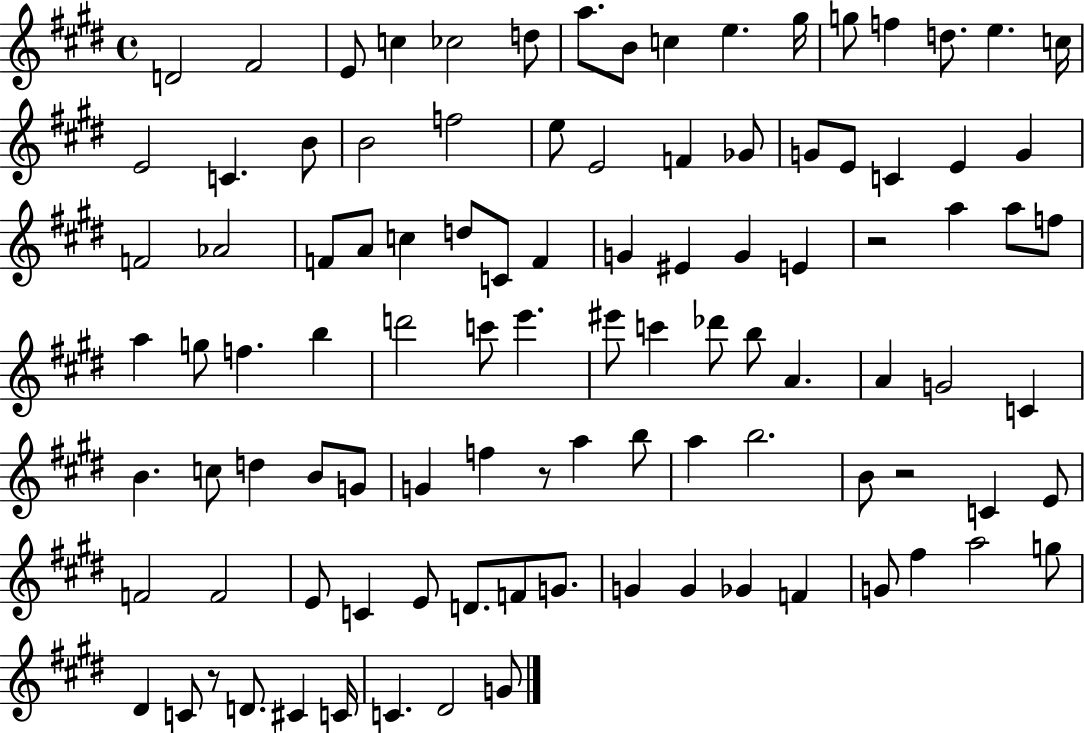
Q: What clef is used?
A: treble